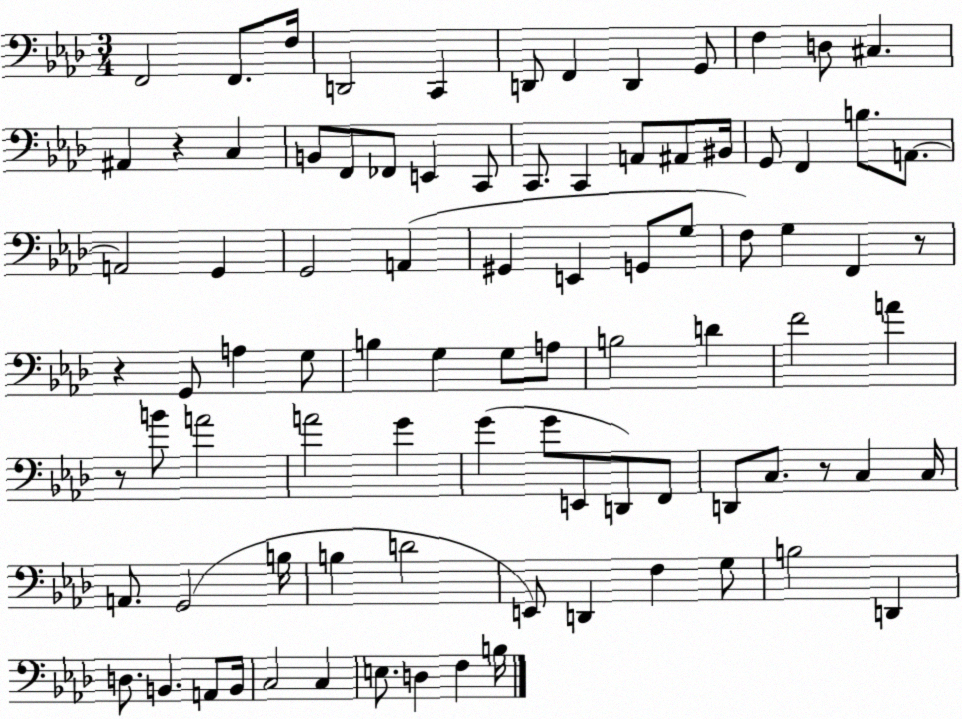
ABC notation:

X:1
T:
M:3/4
L:1/8
K:Ab clef=bass
F,,4 F,,3/2 F,/2 | =D,,4 C,,2 | =D,, F,,2 =D,,2 G,, | F,2 =D, ^C,3 |
^A,,2 z2 C,2 | =B,, F,, _F,, =E,,2 C,, | C,,3/2 C,,2 =A,, ^A,, ^B,,/2 | G,, F,,2 =B,3/2 =A,,3/2- |
=A,,4 G,,2 | G,,4 (=A,,2 | ^G,,2 =E,,2 =G,, =G, | F,) G,2 F,,2 z |
z2 G,, =A,2 G, | =B,2 G,2 G, =A, | =B,4 =D2 | F4 =A2 |
z =B =A4 | =A4 G2 | (G2 G =E,, =D,,) F,, | =D,, C,3/2 z C,2 C,/2 |
=A,,3/2 (G,,4 =B,/2 | =B,2 =D4 | =E,,) =D,,2 F,2 G, | =B,4 =D,,2 |
=D,3/2 =B,,3 =A,, =B,,/2 | C,4 C,2 | =E,3/2 =D,2 F,2 =B,/2 |]